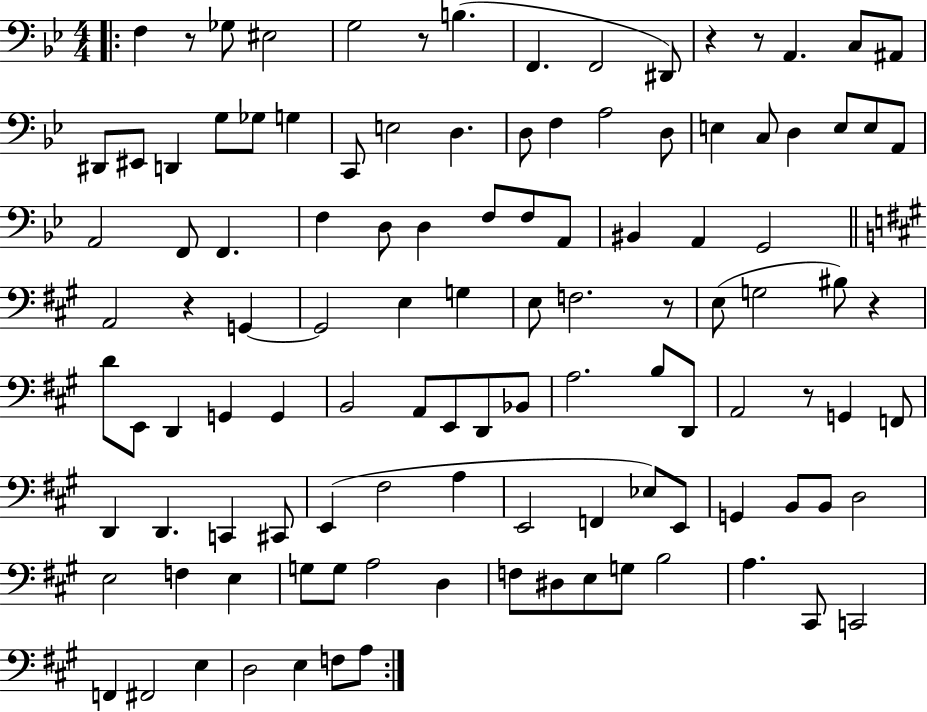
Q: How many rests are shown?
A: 8